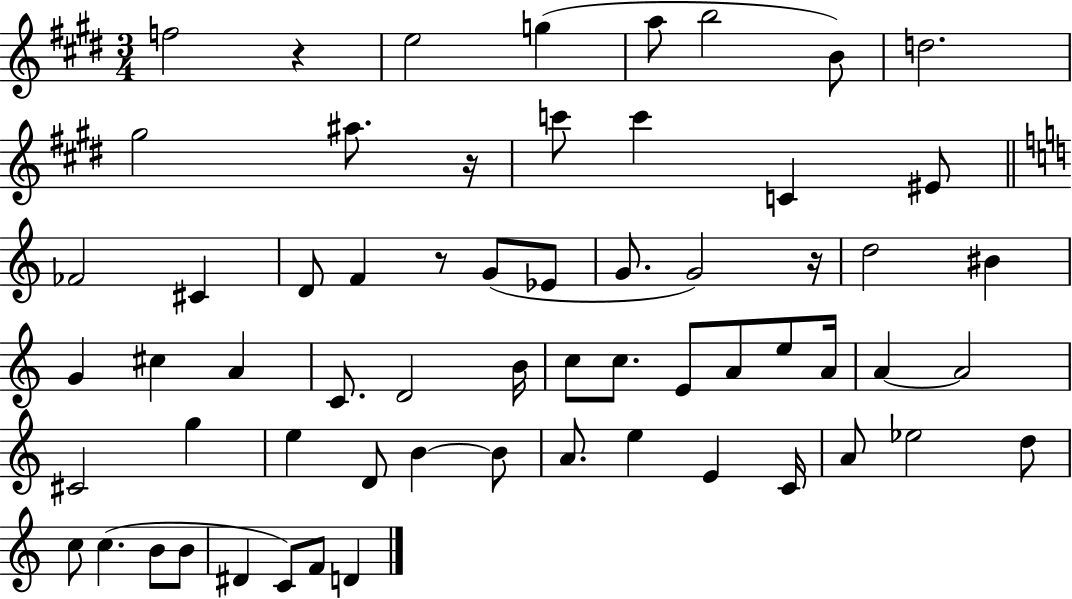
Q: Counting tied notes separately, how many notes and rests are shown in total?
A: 62